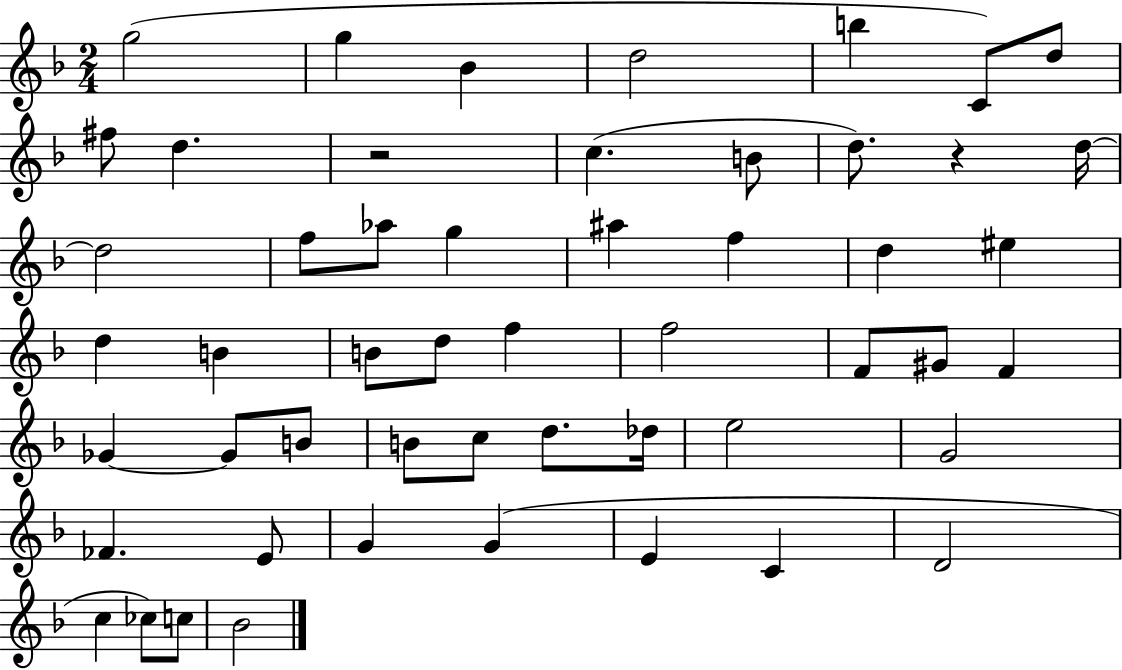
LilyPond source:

{
  \clef treble
  \numericTimeSignature
  \time 2/4
  \key f \major
  g''2( | g''4 bes'4 | d''2 | b''4 c'8) d''8 | \break fis''8 d''4. | r2 | c''4.( b'8 | d''8.) r4 d''16~ | \break d''2 | f''8 aes''8 g''4 | ais''4 f''4 | d''4 eis''4 | \break d''4 b'4 | b'8 d''8 f''4 | f''2 | f'8 gis'8 f'4 | \break ges'4~ ges'8 b'8 | b'8 c''8 d''8. des''16 | e''2 | g'2 | \break fes'4. e'8 | g'4 g'4( | e'4 c'4 | d'2 | \break c''4 ces''8) c''8 | bes'2 | \bar "|."
}